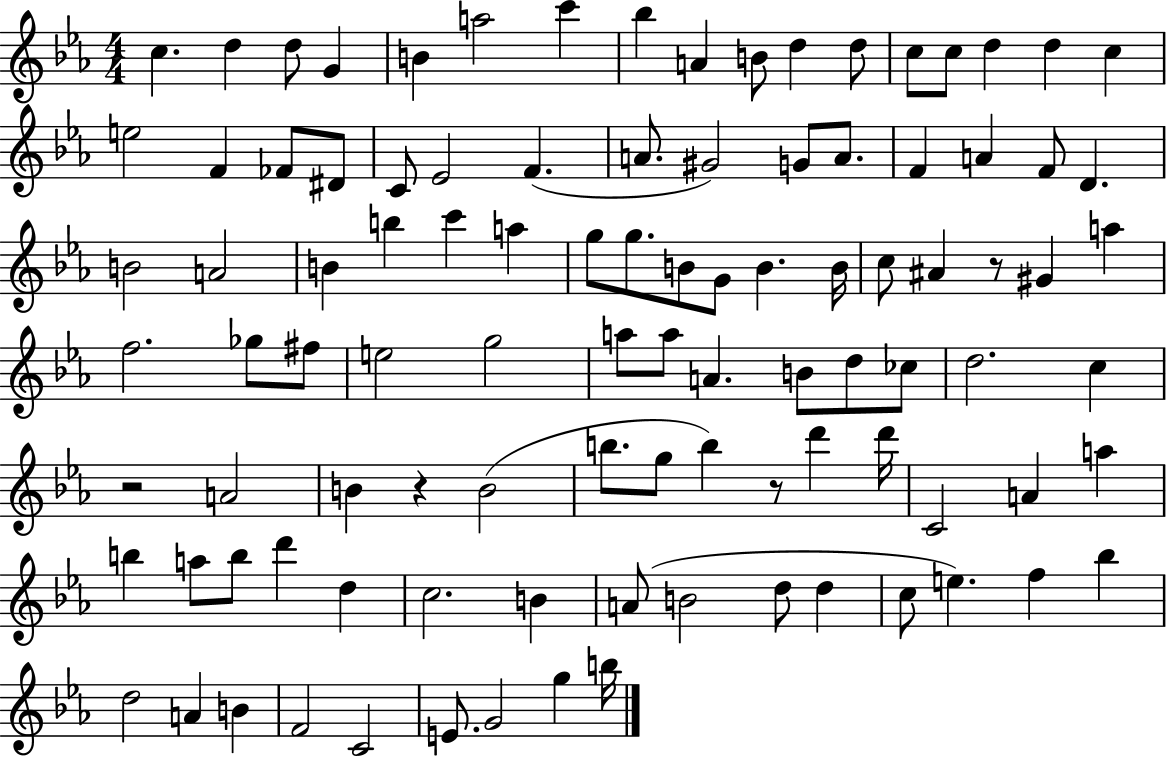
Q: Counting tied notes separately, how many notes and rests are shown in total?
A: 100